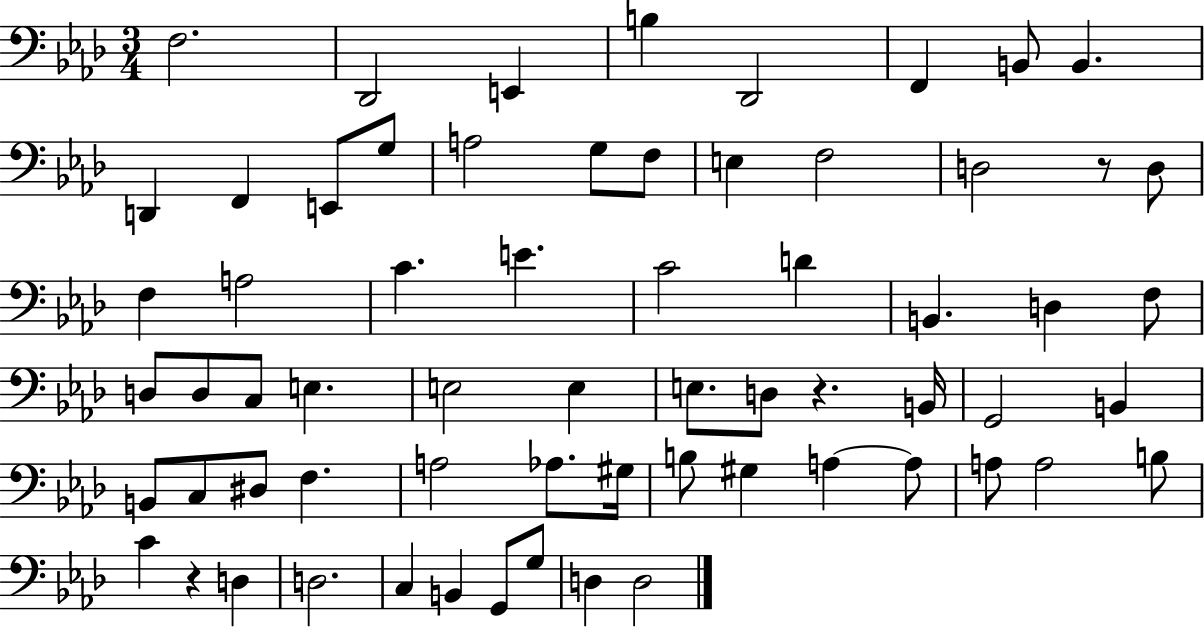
{
  \clef bass
  \numericTimeSignature
  \time 3/4
  \key aes \major
  f2. | des,2 e,4 | b4 des,2 | f,4 b,8 b,4. | \break d,4 f,4 e,8 g8 | a2 g8 f8 | e4 f2 | d2 r8 d8 | \break f4 a2 | c'4. e'4. | c'2 d'4 | b,4. d4 f8 | \break d8 d8 c8 e4. | e2 e4 | e8. d8 r4. b,16 | g,2 b,4 | \break b,8 c8 dis8 f4. | a2 aes8. gis16 | b8 gis4 a4~ a8 | a8 a2 b8 | \break c'4 r4 d4 | d2. | c4 b,4 g,8 g8 | d4 d2 | \break \bar "|."
}